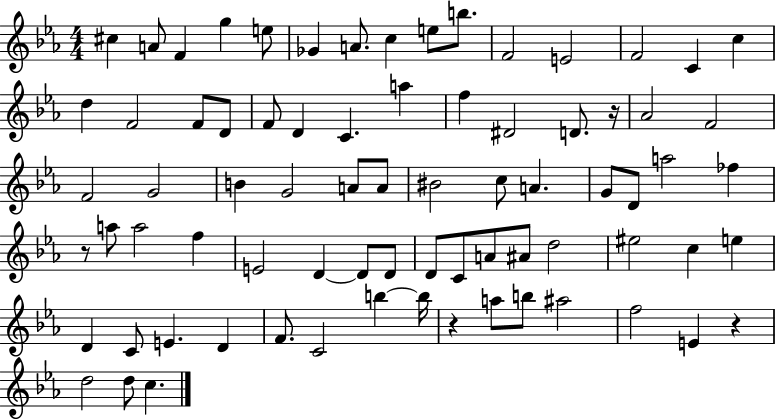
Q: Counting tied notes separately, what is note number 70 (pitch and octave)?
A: D5